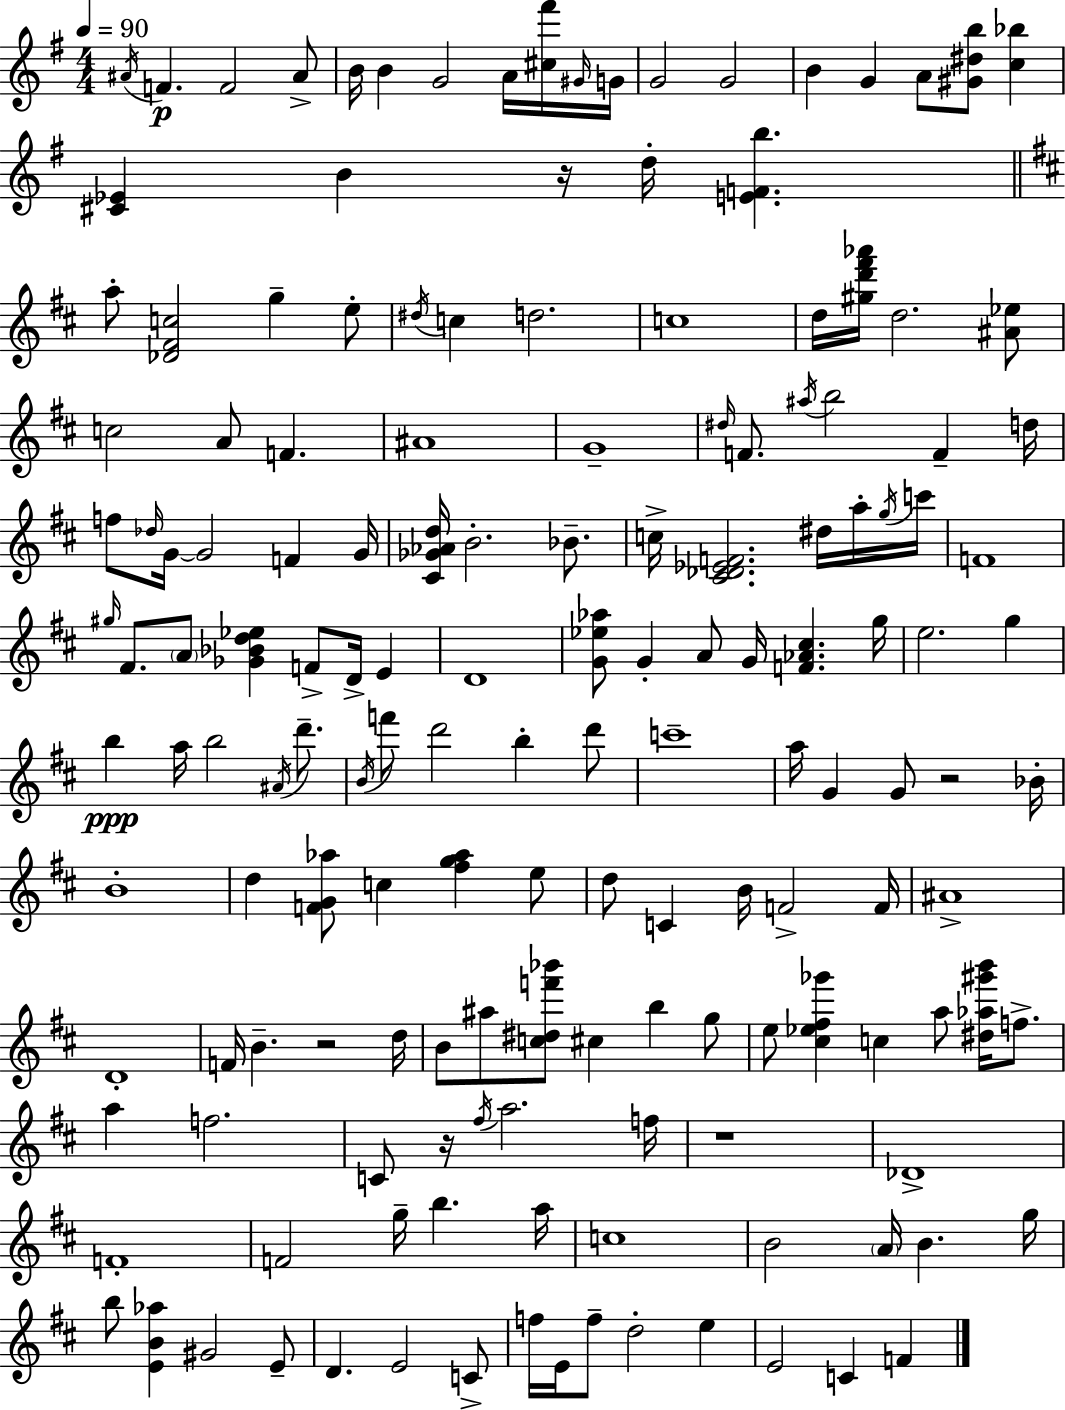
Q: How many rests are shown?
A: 5